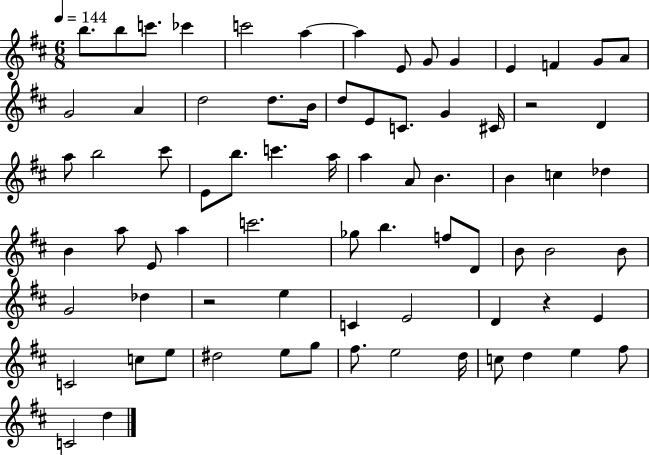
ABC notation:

X:1
T:
M:6/8
L:1/8
Q:1/4=144
K:D
b3/2 b =c'3/2 _c'2 | =c'4 a2- | a2 E G G2 | E2 =F2 G A |
G4 A2 | d4 d3/2 B/2 | d E =C3/2 G2 ^C/2 | z4 D2 |
a b4 c' | E b3/2 =c'3 a/2 | a2 A B3 | B2 =c2 _d2 |
B2 a E a2 | =c'6 | _g b3 =f D | B B4 B |
G4 _d2 | z4 e2 | =C2 E4 | D2 z2 E2 |
=C4 =c e | ^d4 e g | f3/2 e4 d/2 | =c d2 e2 f |
=C4 d2 |]